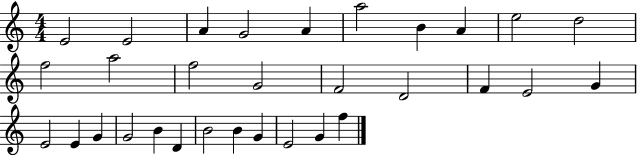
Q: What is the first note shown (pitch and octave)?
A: E4